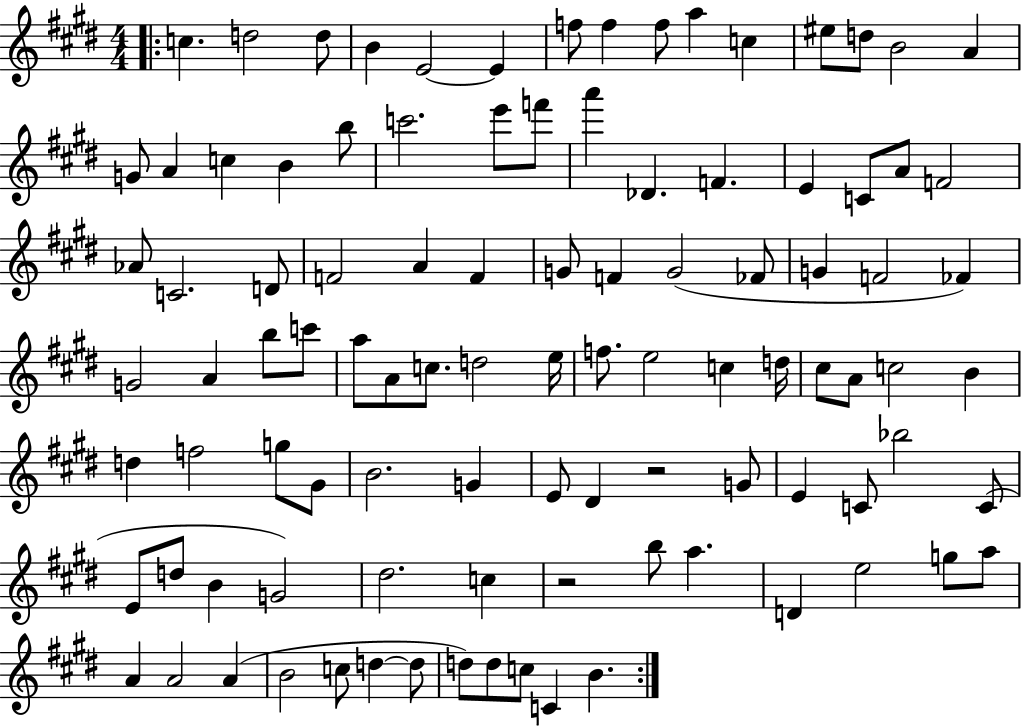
C5/q. D5/h D5/e B4/q E4/h E4/q F5/e F5/q F5/e A5/q C5/q E#5/e D5/e B4/h A4/q G4/e A4/q C5/q B4/q B5/e C6/h. E6/e F6/e A6/q Db4/q. F4/q. E4/q C4/e A4/e F4/h Ab4/e C4/h. D4/e F4/h A4/q F4/q G4/e F4/q G4/h Fb4/e G4/q F4/h Fb4/q G4/h A4/q B5/e C6/e A5/e A4/e C5/e. D5/h E5/s F5/e. E5/h C5/q D5/s C#5/e A4/e C5/h B4/q D5/q F5/h G5/e G#4/e B4/h. G4/q E4/e D#4/q R/h G4/e E4/q C4/e Bb5/h C4/e E4/e D5/e B4/q G4/h D#5/h. C5/q R/h B5/e A5/q. D4/q E5/h G5/e A5/e A4/q A4/h A4/q B4/h C5/e D5/q D5/e D5/e D5/e C5/e C4/q B4/q.